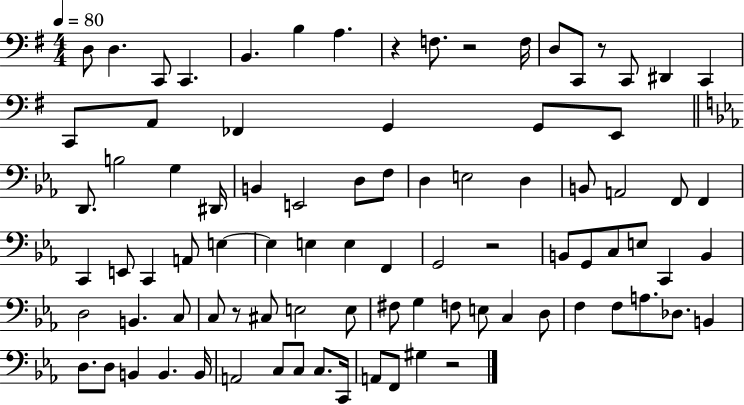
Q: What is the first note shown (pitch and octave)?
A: D3